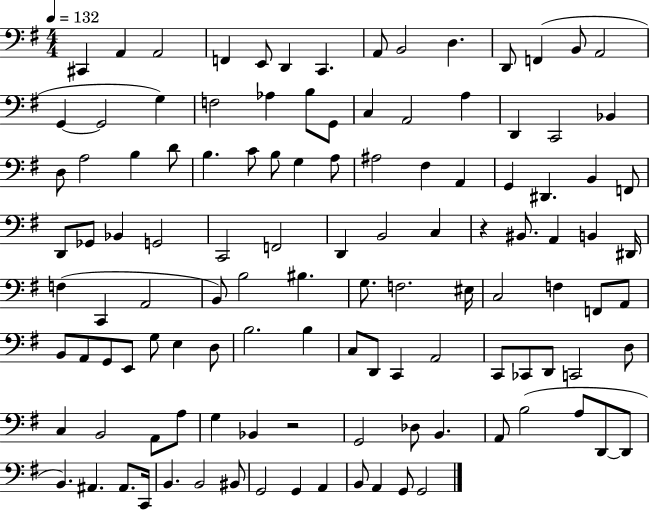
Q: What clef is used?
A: bass